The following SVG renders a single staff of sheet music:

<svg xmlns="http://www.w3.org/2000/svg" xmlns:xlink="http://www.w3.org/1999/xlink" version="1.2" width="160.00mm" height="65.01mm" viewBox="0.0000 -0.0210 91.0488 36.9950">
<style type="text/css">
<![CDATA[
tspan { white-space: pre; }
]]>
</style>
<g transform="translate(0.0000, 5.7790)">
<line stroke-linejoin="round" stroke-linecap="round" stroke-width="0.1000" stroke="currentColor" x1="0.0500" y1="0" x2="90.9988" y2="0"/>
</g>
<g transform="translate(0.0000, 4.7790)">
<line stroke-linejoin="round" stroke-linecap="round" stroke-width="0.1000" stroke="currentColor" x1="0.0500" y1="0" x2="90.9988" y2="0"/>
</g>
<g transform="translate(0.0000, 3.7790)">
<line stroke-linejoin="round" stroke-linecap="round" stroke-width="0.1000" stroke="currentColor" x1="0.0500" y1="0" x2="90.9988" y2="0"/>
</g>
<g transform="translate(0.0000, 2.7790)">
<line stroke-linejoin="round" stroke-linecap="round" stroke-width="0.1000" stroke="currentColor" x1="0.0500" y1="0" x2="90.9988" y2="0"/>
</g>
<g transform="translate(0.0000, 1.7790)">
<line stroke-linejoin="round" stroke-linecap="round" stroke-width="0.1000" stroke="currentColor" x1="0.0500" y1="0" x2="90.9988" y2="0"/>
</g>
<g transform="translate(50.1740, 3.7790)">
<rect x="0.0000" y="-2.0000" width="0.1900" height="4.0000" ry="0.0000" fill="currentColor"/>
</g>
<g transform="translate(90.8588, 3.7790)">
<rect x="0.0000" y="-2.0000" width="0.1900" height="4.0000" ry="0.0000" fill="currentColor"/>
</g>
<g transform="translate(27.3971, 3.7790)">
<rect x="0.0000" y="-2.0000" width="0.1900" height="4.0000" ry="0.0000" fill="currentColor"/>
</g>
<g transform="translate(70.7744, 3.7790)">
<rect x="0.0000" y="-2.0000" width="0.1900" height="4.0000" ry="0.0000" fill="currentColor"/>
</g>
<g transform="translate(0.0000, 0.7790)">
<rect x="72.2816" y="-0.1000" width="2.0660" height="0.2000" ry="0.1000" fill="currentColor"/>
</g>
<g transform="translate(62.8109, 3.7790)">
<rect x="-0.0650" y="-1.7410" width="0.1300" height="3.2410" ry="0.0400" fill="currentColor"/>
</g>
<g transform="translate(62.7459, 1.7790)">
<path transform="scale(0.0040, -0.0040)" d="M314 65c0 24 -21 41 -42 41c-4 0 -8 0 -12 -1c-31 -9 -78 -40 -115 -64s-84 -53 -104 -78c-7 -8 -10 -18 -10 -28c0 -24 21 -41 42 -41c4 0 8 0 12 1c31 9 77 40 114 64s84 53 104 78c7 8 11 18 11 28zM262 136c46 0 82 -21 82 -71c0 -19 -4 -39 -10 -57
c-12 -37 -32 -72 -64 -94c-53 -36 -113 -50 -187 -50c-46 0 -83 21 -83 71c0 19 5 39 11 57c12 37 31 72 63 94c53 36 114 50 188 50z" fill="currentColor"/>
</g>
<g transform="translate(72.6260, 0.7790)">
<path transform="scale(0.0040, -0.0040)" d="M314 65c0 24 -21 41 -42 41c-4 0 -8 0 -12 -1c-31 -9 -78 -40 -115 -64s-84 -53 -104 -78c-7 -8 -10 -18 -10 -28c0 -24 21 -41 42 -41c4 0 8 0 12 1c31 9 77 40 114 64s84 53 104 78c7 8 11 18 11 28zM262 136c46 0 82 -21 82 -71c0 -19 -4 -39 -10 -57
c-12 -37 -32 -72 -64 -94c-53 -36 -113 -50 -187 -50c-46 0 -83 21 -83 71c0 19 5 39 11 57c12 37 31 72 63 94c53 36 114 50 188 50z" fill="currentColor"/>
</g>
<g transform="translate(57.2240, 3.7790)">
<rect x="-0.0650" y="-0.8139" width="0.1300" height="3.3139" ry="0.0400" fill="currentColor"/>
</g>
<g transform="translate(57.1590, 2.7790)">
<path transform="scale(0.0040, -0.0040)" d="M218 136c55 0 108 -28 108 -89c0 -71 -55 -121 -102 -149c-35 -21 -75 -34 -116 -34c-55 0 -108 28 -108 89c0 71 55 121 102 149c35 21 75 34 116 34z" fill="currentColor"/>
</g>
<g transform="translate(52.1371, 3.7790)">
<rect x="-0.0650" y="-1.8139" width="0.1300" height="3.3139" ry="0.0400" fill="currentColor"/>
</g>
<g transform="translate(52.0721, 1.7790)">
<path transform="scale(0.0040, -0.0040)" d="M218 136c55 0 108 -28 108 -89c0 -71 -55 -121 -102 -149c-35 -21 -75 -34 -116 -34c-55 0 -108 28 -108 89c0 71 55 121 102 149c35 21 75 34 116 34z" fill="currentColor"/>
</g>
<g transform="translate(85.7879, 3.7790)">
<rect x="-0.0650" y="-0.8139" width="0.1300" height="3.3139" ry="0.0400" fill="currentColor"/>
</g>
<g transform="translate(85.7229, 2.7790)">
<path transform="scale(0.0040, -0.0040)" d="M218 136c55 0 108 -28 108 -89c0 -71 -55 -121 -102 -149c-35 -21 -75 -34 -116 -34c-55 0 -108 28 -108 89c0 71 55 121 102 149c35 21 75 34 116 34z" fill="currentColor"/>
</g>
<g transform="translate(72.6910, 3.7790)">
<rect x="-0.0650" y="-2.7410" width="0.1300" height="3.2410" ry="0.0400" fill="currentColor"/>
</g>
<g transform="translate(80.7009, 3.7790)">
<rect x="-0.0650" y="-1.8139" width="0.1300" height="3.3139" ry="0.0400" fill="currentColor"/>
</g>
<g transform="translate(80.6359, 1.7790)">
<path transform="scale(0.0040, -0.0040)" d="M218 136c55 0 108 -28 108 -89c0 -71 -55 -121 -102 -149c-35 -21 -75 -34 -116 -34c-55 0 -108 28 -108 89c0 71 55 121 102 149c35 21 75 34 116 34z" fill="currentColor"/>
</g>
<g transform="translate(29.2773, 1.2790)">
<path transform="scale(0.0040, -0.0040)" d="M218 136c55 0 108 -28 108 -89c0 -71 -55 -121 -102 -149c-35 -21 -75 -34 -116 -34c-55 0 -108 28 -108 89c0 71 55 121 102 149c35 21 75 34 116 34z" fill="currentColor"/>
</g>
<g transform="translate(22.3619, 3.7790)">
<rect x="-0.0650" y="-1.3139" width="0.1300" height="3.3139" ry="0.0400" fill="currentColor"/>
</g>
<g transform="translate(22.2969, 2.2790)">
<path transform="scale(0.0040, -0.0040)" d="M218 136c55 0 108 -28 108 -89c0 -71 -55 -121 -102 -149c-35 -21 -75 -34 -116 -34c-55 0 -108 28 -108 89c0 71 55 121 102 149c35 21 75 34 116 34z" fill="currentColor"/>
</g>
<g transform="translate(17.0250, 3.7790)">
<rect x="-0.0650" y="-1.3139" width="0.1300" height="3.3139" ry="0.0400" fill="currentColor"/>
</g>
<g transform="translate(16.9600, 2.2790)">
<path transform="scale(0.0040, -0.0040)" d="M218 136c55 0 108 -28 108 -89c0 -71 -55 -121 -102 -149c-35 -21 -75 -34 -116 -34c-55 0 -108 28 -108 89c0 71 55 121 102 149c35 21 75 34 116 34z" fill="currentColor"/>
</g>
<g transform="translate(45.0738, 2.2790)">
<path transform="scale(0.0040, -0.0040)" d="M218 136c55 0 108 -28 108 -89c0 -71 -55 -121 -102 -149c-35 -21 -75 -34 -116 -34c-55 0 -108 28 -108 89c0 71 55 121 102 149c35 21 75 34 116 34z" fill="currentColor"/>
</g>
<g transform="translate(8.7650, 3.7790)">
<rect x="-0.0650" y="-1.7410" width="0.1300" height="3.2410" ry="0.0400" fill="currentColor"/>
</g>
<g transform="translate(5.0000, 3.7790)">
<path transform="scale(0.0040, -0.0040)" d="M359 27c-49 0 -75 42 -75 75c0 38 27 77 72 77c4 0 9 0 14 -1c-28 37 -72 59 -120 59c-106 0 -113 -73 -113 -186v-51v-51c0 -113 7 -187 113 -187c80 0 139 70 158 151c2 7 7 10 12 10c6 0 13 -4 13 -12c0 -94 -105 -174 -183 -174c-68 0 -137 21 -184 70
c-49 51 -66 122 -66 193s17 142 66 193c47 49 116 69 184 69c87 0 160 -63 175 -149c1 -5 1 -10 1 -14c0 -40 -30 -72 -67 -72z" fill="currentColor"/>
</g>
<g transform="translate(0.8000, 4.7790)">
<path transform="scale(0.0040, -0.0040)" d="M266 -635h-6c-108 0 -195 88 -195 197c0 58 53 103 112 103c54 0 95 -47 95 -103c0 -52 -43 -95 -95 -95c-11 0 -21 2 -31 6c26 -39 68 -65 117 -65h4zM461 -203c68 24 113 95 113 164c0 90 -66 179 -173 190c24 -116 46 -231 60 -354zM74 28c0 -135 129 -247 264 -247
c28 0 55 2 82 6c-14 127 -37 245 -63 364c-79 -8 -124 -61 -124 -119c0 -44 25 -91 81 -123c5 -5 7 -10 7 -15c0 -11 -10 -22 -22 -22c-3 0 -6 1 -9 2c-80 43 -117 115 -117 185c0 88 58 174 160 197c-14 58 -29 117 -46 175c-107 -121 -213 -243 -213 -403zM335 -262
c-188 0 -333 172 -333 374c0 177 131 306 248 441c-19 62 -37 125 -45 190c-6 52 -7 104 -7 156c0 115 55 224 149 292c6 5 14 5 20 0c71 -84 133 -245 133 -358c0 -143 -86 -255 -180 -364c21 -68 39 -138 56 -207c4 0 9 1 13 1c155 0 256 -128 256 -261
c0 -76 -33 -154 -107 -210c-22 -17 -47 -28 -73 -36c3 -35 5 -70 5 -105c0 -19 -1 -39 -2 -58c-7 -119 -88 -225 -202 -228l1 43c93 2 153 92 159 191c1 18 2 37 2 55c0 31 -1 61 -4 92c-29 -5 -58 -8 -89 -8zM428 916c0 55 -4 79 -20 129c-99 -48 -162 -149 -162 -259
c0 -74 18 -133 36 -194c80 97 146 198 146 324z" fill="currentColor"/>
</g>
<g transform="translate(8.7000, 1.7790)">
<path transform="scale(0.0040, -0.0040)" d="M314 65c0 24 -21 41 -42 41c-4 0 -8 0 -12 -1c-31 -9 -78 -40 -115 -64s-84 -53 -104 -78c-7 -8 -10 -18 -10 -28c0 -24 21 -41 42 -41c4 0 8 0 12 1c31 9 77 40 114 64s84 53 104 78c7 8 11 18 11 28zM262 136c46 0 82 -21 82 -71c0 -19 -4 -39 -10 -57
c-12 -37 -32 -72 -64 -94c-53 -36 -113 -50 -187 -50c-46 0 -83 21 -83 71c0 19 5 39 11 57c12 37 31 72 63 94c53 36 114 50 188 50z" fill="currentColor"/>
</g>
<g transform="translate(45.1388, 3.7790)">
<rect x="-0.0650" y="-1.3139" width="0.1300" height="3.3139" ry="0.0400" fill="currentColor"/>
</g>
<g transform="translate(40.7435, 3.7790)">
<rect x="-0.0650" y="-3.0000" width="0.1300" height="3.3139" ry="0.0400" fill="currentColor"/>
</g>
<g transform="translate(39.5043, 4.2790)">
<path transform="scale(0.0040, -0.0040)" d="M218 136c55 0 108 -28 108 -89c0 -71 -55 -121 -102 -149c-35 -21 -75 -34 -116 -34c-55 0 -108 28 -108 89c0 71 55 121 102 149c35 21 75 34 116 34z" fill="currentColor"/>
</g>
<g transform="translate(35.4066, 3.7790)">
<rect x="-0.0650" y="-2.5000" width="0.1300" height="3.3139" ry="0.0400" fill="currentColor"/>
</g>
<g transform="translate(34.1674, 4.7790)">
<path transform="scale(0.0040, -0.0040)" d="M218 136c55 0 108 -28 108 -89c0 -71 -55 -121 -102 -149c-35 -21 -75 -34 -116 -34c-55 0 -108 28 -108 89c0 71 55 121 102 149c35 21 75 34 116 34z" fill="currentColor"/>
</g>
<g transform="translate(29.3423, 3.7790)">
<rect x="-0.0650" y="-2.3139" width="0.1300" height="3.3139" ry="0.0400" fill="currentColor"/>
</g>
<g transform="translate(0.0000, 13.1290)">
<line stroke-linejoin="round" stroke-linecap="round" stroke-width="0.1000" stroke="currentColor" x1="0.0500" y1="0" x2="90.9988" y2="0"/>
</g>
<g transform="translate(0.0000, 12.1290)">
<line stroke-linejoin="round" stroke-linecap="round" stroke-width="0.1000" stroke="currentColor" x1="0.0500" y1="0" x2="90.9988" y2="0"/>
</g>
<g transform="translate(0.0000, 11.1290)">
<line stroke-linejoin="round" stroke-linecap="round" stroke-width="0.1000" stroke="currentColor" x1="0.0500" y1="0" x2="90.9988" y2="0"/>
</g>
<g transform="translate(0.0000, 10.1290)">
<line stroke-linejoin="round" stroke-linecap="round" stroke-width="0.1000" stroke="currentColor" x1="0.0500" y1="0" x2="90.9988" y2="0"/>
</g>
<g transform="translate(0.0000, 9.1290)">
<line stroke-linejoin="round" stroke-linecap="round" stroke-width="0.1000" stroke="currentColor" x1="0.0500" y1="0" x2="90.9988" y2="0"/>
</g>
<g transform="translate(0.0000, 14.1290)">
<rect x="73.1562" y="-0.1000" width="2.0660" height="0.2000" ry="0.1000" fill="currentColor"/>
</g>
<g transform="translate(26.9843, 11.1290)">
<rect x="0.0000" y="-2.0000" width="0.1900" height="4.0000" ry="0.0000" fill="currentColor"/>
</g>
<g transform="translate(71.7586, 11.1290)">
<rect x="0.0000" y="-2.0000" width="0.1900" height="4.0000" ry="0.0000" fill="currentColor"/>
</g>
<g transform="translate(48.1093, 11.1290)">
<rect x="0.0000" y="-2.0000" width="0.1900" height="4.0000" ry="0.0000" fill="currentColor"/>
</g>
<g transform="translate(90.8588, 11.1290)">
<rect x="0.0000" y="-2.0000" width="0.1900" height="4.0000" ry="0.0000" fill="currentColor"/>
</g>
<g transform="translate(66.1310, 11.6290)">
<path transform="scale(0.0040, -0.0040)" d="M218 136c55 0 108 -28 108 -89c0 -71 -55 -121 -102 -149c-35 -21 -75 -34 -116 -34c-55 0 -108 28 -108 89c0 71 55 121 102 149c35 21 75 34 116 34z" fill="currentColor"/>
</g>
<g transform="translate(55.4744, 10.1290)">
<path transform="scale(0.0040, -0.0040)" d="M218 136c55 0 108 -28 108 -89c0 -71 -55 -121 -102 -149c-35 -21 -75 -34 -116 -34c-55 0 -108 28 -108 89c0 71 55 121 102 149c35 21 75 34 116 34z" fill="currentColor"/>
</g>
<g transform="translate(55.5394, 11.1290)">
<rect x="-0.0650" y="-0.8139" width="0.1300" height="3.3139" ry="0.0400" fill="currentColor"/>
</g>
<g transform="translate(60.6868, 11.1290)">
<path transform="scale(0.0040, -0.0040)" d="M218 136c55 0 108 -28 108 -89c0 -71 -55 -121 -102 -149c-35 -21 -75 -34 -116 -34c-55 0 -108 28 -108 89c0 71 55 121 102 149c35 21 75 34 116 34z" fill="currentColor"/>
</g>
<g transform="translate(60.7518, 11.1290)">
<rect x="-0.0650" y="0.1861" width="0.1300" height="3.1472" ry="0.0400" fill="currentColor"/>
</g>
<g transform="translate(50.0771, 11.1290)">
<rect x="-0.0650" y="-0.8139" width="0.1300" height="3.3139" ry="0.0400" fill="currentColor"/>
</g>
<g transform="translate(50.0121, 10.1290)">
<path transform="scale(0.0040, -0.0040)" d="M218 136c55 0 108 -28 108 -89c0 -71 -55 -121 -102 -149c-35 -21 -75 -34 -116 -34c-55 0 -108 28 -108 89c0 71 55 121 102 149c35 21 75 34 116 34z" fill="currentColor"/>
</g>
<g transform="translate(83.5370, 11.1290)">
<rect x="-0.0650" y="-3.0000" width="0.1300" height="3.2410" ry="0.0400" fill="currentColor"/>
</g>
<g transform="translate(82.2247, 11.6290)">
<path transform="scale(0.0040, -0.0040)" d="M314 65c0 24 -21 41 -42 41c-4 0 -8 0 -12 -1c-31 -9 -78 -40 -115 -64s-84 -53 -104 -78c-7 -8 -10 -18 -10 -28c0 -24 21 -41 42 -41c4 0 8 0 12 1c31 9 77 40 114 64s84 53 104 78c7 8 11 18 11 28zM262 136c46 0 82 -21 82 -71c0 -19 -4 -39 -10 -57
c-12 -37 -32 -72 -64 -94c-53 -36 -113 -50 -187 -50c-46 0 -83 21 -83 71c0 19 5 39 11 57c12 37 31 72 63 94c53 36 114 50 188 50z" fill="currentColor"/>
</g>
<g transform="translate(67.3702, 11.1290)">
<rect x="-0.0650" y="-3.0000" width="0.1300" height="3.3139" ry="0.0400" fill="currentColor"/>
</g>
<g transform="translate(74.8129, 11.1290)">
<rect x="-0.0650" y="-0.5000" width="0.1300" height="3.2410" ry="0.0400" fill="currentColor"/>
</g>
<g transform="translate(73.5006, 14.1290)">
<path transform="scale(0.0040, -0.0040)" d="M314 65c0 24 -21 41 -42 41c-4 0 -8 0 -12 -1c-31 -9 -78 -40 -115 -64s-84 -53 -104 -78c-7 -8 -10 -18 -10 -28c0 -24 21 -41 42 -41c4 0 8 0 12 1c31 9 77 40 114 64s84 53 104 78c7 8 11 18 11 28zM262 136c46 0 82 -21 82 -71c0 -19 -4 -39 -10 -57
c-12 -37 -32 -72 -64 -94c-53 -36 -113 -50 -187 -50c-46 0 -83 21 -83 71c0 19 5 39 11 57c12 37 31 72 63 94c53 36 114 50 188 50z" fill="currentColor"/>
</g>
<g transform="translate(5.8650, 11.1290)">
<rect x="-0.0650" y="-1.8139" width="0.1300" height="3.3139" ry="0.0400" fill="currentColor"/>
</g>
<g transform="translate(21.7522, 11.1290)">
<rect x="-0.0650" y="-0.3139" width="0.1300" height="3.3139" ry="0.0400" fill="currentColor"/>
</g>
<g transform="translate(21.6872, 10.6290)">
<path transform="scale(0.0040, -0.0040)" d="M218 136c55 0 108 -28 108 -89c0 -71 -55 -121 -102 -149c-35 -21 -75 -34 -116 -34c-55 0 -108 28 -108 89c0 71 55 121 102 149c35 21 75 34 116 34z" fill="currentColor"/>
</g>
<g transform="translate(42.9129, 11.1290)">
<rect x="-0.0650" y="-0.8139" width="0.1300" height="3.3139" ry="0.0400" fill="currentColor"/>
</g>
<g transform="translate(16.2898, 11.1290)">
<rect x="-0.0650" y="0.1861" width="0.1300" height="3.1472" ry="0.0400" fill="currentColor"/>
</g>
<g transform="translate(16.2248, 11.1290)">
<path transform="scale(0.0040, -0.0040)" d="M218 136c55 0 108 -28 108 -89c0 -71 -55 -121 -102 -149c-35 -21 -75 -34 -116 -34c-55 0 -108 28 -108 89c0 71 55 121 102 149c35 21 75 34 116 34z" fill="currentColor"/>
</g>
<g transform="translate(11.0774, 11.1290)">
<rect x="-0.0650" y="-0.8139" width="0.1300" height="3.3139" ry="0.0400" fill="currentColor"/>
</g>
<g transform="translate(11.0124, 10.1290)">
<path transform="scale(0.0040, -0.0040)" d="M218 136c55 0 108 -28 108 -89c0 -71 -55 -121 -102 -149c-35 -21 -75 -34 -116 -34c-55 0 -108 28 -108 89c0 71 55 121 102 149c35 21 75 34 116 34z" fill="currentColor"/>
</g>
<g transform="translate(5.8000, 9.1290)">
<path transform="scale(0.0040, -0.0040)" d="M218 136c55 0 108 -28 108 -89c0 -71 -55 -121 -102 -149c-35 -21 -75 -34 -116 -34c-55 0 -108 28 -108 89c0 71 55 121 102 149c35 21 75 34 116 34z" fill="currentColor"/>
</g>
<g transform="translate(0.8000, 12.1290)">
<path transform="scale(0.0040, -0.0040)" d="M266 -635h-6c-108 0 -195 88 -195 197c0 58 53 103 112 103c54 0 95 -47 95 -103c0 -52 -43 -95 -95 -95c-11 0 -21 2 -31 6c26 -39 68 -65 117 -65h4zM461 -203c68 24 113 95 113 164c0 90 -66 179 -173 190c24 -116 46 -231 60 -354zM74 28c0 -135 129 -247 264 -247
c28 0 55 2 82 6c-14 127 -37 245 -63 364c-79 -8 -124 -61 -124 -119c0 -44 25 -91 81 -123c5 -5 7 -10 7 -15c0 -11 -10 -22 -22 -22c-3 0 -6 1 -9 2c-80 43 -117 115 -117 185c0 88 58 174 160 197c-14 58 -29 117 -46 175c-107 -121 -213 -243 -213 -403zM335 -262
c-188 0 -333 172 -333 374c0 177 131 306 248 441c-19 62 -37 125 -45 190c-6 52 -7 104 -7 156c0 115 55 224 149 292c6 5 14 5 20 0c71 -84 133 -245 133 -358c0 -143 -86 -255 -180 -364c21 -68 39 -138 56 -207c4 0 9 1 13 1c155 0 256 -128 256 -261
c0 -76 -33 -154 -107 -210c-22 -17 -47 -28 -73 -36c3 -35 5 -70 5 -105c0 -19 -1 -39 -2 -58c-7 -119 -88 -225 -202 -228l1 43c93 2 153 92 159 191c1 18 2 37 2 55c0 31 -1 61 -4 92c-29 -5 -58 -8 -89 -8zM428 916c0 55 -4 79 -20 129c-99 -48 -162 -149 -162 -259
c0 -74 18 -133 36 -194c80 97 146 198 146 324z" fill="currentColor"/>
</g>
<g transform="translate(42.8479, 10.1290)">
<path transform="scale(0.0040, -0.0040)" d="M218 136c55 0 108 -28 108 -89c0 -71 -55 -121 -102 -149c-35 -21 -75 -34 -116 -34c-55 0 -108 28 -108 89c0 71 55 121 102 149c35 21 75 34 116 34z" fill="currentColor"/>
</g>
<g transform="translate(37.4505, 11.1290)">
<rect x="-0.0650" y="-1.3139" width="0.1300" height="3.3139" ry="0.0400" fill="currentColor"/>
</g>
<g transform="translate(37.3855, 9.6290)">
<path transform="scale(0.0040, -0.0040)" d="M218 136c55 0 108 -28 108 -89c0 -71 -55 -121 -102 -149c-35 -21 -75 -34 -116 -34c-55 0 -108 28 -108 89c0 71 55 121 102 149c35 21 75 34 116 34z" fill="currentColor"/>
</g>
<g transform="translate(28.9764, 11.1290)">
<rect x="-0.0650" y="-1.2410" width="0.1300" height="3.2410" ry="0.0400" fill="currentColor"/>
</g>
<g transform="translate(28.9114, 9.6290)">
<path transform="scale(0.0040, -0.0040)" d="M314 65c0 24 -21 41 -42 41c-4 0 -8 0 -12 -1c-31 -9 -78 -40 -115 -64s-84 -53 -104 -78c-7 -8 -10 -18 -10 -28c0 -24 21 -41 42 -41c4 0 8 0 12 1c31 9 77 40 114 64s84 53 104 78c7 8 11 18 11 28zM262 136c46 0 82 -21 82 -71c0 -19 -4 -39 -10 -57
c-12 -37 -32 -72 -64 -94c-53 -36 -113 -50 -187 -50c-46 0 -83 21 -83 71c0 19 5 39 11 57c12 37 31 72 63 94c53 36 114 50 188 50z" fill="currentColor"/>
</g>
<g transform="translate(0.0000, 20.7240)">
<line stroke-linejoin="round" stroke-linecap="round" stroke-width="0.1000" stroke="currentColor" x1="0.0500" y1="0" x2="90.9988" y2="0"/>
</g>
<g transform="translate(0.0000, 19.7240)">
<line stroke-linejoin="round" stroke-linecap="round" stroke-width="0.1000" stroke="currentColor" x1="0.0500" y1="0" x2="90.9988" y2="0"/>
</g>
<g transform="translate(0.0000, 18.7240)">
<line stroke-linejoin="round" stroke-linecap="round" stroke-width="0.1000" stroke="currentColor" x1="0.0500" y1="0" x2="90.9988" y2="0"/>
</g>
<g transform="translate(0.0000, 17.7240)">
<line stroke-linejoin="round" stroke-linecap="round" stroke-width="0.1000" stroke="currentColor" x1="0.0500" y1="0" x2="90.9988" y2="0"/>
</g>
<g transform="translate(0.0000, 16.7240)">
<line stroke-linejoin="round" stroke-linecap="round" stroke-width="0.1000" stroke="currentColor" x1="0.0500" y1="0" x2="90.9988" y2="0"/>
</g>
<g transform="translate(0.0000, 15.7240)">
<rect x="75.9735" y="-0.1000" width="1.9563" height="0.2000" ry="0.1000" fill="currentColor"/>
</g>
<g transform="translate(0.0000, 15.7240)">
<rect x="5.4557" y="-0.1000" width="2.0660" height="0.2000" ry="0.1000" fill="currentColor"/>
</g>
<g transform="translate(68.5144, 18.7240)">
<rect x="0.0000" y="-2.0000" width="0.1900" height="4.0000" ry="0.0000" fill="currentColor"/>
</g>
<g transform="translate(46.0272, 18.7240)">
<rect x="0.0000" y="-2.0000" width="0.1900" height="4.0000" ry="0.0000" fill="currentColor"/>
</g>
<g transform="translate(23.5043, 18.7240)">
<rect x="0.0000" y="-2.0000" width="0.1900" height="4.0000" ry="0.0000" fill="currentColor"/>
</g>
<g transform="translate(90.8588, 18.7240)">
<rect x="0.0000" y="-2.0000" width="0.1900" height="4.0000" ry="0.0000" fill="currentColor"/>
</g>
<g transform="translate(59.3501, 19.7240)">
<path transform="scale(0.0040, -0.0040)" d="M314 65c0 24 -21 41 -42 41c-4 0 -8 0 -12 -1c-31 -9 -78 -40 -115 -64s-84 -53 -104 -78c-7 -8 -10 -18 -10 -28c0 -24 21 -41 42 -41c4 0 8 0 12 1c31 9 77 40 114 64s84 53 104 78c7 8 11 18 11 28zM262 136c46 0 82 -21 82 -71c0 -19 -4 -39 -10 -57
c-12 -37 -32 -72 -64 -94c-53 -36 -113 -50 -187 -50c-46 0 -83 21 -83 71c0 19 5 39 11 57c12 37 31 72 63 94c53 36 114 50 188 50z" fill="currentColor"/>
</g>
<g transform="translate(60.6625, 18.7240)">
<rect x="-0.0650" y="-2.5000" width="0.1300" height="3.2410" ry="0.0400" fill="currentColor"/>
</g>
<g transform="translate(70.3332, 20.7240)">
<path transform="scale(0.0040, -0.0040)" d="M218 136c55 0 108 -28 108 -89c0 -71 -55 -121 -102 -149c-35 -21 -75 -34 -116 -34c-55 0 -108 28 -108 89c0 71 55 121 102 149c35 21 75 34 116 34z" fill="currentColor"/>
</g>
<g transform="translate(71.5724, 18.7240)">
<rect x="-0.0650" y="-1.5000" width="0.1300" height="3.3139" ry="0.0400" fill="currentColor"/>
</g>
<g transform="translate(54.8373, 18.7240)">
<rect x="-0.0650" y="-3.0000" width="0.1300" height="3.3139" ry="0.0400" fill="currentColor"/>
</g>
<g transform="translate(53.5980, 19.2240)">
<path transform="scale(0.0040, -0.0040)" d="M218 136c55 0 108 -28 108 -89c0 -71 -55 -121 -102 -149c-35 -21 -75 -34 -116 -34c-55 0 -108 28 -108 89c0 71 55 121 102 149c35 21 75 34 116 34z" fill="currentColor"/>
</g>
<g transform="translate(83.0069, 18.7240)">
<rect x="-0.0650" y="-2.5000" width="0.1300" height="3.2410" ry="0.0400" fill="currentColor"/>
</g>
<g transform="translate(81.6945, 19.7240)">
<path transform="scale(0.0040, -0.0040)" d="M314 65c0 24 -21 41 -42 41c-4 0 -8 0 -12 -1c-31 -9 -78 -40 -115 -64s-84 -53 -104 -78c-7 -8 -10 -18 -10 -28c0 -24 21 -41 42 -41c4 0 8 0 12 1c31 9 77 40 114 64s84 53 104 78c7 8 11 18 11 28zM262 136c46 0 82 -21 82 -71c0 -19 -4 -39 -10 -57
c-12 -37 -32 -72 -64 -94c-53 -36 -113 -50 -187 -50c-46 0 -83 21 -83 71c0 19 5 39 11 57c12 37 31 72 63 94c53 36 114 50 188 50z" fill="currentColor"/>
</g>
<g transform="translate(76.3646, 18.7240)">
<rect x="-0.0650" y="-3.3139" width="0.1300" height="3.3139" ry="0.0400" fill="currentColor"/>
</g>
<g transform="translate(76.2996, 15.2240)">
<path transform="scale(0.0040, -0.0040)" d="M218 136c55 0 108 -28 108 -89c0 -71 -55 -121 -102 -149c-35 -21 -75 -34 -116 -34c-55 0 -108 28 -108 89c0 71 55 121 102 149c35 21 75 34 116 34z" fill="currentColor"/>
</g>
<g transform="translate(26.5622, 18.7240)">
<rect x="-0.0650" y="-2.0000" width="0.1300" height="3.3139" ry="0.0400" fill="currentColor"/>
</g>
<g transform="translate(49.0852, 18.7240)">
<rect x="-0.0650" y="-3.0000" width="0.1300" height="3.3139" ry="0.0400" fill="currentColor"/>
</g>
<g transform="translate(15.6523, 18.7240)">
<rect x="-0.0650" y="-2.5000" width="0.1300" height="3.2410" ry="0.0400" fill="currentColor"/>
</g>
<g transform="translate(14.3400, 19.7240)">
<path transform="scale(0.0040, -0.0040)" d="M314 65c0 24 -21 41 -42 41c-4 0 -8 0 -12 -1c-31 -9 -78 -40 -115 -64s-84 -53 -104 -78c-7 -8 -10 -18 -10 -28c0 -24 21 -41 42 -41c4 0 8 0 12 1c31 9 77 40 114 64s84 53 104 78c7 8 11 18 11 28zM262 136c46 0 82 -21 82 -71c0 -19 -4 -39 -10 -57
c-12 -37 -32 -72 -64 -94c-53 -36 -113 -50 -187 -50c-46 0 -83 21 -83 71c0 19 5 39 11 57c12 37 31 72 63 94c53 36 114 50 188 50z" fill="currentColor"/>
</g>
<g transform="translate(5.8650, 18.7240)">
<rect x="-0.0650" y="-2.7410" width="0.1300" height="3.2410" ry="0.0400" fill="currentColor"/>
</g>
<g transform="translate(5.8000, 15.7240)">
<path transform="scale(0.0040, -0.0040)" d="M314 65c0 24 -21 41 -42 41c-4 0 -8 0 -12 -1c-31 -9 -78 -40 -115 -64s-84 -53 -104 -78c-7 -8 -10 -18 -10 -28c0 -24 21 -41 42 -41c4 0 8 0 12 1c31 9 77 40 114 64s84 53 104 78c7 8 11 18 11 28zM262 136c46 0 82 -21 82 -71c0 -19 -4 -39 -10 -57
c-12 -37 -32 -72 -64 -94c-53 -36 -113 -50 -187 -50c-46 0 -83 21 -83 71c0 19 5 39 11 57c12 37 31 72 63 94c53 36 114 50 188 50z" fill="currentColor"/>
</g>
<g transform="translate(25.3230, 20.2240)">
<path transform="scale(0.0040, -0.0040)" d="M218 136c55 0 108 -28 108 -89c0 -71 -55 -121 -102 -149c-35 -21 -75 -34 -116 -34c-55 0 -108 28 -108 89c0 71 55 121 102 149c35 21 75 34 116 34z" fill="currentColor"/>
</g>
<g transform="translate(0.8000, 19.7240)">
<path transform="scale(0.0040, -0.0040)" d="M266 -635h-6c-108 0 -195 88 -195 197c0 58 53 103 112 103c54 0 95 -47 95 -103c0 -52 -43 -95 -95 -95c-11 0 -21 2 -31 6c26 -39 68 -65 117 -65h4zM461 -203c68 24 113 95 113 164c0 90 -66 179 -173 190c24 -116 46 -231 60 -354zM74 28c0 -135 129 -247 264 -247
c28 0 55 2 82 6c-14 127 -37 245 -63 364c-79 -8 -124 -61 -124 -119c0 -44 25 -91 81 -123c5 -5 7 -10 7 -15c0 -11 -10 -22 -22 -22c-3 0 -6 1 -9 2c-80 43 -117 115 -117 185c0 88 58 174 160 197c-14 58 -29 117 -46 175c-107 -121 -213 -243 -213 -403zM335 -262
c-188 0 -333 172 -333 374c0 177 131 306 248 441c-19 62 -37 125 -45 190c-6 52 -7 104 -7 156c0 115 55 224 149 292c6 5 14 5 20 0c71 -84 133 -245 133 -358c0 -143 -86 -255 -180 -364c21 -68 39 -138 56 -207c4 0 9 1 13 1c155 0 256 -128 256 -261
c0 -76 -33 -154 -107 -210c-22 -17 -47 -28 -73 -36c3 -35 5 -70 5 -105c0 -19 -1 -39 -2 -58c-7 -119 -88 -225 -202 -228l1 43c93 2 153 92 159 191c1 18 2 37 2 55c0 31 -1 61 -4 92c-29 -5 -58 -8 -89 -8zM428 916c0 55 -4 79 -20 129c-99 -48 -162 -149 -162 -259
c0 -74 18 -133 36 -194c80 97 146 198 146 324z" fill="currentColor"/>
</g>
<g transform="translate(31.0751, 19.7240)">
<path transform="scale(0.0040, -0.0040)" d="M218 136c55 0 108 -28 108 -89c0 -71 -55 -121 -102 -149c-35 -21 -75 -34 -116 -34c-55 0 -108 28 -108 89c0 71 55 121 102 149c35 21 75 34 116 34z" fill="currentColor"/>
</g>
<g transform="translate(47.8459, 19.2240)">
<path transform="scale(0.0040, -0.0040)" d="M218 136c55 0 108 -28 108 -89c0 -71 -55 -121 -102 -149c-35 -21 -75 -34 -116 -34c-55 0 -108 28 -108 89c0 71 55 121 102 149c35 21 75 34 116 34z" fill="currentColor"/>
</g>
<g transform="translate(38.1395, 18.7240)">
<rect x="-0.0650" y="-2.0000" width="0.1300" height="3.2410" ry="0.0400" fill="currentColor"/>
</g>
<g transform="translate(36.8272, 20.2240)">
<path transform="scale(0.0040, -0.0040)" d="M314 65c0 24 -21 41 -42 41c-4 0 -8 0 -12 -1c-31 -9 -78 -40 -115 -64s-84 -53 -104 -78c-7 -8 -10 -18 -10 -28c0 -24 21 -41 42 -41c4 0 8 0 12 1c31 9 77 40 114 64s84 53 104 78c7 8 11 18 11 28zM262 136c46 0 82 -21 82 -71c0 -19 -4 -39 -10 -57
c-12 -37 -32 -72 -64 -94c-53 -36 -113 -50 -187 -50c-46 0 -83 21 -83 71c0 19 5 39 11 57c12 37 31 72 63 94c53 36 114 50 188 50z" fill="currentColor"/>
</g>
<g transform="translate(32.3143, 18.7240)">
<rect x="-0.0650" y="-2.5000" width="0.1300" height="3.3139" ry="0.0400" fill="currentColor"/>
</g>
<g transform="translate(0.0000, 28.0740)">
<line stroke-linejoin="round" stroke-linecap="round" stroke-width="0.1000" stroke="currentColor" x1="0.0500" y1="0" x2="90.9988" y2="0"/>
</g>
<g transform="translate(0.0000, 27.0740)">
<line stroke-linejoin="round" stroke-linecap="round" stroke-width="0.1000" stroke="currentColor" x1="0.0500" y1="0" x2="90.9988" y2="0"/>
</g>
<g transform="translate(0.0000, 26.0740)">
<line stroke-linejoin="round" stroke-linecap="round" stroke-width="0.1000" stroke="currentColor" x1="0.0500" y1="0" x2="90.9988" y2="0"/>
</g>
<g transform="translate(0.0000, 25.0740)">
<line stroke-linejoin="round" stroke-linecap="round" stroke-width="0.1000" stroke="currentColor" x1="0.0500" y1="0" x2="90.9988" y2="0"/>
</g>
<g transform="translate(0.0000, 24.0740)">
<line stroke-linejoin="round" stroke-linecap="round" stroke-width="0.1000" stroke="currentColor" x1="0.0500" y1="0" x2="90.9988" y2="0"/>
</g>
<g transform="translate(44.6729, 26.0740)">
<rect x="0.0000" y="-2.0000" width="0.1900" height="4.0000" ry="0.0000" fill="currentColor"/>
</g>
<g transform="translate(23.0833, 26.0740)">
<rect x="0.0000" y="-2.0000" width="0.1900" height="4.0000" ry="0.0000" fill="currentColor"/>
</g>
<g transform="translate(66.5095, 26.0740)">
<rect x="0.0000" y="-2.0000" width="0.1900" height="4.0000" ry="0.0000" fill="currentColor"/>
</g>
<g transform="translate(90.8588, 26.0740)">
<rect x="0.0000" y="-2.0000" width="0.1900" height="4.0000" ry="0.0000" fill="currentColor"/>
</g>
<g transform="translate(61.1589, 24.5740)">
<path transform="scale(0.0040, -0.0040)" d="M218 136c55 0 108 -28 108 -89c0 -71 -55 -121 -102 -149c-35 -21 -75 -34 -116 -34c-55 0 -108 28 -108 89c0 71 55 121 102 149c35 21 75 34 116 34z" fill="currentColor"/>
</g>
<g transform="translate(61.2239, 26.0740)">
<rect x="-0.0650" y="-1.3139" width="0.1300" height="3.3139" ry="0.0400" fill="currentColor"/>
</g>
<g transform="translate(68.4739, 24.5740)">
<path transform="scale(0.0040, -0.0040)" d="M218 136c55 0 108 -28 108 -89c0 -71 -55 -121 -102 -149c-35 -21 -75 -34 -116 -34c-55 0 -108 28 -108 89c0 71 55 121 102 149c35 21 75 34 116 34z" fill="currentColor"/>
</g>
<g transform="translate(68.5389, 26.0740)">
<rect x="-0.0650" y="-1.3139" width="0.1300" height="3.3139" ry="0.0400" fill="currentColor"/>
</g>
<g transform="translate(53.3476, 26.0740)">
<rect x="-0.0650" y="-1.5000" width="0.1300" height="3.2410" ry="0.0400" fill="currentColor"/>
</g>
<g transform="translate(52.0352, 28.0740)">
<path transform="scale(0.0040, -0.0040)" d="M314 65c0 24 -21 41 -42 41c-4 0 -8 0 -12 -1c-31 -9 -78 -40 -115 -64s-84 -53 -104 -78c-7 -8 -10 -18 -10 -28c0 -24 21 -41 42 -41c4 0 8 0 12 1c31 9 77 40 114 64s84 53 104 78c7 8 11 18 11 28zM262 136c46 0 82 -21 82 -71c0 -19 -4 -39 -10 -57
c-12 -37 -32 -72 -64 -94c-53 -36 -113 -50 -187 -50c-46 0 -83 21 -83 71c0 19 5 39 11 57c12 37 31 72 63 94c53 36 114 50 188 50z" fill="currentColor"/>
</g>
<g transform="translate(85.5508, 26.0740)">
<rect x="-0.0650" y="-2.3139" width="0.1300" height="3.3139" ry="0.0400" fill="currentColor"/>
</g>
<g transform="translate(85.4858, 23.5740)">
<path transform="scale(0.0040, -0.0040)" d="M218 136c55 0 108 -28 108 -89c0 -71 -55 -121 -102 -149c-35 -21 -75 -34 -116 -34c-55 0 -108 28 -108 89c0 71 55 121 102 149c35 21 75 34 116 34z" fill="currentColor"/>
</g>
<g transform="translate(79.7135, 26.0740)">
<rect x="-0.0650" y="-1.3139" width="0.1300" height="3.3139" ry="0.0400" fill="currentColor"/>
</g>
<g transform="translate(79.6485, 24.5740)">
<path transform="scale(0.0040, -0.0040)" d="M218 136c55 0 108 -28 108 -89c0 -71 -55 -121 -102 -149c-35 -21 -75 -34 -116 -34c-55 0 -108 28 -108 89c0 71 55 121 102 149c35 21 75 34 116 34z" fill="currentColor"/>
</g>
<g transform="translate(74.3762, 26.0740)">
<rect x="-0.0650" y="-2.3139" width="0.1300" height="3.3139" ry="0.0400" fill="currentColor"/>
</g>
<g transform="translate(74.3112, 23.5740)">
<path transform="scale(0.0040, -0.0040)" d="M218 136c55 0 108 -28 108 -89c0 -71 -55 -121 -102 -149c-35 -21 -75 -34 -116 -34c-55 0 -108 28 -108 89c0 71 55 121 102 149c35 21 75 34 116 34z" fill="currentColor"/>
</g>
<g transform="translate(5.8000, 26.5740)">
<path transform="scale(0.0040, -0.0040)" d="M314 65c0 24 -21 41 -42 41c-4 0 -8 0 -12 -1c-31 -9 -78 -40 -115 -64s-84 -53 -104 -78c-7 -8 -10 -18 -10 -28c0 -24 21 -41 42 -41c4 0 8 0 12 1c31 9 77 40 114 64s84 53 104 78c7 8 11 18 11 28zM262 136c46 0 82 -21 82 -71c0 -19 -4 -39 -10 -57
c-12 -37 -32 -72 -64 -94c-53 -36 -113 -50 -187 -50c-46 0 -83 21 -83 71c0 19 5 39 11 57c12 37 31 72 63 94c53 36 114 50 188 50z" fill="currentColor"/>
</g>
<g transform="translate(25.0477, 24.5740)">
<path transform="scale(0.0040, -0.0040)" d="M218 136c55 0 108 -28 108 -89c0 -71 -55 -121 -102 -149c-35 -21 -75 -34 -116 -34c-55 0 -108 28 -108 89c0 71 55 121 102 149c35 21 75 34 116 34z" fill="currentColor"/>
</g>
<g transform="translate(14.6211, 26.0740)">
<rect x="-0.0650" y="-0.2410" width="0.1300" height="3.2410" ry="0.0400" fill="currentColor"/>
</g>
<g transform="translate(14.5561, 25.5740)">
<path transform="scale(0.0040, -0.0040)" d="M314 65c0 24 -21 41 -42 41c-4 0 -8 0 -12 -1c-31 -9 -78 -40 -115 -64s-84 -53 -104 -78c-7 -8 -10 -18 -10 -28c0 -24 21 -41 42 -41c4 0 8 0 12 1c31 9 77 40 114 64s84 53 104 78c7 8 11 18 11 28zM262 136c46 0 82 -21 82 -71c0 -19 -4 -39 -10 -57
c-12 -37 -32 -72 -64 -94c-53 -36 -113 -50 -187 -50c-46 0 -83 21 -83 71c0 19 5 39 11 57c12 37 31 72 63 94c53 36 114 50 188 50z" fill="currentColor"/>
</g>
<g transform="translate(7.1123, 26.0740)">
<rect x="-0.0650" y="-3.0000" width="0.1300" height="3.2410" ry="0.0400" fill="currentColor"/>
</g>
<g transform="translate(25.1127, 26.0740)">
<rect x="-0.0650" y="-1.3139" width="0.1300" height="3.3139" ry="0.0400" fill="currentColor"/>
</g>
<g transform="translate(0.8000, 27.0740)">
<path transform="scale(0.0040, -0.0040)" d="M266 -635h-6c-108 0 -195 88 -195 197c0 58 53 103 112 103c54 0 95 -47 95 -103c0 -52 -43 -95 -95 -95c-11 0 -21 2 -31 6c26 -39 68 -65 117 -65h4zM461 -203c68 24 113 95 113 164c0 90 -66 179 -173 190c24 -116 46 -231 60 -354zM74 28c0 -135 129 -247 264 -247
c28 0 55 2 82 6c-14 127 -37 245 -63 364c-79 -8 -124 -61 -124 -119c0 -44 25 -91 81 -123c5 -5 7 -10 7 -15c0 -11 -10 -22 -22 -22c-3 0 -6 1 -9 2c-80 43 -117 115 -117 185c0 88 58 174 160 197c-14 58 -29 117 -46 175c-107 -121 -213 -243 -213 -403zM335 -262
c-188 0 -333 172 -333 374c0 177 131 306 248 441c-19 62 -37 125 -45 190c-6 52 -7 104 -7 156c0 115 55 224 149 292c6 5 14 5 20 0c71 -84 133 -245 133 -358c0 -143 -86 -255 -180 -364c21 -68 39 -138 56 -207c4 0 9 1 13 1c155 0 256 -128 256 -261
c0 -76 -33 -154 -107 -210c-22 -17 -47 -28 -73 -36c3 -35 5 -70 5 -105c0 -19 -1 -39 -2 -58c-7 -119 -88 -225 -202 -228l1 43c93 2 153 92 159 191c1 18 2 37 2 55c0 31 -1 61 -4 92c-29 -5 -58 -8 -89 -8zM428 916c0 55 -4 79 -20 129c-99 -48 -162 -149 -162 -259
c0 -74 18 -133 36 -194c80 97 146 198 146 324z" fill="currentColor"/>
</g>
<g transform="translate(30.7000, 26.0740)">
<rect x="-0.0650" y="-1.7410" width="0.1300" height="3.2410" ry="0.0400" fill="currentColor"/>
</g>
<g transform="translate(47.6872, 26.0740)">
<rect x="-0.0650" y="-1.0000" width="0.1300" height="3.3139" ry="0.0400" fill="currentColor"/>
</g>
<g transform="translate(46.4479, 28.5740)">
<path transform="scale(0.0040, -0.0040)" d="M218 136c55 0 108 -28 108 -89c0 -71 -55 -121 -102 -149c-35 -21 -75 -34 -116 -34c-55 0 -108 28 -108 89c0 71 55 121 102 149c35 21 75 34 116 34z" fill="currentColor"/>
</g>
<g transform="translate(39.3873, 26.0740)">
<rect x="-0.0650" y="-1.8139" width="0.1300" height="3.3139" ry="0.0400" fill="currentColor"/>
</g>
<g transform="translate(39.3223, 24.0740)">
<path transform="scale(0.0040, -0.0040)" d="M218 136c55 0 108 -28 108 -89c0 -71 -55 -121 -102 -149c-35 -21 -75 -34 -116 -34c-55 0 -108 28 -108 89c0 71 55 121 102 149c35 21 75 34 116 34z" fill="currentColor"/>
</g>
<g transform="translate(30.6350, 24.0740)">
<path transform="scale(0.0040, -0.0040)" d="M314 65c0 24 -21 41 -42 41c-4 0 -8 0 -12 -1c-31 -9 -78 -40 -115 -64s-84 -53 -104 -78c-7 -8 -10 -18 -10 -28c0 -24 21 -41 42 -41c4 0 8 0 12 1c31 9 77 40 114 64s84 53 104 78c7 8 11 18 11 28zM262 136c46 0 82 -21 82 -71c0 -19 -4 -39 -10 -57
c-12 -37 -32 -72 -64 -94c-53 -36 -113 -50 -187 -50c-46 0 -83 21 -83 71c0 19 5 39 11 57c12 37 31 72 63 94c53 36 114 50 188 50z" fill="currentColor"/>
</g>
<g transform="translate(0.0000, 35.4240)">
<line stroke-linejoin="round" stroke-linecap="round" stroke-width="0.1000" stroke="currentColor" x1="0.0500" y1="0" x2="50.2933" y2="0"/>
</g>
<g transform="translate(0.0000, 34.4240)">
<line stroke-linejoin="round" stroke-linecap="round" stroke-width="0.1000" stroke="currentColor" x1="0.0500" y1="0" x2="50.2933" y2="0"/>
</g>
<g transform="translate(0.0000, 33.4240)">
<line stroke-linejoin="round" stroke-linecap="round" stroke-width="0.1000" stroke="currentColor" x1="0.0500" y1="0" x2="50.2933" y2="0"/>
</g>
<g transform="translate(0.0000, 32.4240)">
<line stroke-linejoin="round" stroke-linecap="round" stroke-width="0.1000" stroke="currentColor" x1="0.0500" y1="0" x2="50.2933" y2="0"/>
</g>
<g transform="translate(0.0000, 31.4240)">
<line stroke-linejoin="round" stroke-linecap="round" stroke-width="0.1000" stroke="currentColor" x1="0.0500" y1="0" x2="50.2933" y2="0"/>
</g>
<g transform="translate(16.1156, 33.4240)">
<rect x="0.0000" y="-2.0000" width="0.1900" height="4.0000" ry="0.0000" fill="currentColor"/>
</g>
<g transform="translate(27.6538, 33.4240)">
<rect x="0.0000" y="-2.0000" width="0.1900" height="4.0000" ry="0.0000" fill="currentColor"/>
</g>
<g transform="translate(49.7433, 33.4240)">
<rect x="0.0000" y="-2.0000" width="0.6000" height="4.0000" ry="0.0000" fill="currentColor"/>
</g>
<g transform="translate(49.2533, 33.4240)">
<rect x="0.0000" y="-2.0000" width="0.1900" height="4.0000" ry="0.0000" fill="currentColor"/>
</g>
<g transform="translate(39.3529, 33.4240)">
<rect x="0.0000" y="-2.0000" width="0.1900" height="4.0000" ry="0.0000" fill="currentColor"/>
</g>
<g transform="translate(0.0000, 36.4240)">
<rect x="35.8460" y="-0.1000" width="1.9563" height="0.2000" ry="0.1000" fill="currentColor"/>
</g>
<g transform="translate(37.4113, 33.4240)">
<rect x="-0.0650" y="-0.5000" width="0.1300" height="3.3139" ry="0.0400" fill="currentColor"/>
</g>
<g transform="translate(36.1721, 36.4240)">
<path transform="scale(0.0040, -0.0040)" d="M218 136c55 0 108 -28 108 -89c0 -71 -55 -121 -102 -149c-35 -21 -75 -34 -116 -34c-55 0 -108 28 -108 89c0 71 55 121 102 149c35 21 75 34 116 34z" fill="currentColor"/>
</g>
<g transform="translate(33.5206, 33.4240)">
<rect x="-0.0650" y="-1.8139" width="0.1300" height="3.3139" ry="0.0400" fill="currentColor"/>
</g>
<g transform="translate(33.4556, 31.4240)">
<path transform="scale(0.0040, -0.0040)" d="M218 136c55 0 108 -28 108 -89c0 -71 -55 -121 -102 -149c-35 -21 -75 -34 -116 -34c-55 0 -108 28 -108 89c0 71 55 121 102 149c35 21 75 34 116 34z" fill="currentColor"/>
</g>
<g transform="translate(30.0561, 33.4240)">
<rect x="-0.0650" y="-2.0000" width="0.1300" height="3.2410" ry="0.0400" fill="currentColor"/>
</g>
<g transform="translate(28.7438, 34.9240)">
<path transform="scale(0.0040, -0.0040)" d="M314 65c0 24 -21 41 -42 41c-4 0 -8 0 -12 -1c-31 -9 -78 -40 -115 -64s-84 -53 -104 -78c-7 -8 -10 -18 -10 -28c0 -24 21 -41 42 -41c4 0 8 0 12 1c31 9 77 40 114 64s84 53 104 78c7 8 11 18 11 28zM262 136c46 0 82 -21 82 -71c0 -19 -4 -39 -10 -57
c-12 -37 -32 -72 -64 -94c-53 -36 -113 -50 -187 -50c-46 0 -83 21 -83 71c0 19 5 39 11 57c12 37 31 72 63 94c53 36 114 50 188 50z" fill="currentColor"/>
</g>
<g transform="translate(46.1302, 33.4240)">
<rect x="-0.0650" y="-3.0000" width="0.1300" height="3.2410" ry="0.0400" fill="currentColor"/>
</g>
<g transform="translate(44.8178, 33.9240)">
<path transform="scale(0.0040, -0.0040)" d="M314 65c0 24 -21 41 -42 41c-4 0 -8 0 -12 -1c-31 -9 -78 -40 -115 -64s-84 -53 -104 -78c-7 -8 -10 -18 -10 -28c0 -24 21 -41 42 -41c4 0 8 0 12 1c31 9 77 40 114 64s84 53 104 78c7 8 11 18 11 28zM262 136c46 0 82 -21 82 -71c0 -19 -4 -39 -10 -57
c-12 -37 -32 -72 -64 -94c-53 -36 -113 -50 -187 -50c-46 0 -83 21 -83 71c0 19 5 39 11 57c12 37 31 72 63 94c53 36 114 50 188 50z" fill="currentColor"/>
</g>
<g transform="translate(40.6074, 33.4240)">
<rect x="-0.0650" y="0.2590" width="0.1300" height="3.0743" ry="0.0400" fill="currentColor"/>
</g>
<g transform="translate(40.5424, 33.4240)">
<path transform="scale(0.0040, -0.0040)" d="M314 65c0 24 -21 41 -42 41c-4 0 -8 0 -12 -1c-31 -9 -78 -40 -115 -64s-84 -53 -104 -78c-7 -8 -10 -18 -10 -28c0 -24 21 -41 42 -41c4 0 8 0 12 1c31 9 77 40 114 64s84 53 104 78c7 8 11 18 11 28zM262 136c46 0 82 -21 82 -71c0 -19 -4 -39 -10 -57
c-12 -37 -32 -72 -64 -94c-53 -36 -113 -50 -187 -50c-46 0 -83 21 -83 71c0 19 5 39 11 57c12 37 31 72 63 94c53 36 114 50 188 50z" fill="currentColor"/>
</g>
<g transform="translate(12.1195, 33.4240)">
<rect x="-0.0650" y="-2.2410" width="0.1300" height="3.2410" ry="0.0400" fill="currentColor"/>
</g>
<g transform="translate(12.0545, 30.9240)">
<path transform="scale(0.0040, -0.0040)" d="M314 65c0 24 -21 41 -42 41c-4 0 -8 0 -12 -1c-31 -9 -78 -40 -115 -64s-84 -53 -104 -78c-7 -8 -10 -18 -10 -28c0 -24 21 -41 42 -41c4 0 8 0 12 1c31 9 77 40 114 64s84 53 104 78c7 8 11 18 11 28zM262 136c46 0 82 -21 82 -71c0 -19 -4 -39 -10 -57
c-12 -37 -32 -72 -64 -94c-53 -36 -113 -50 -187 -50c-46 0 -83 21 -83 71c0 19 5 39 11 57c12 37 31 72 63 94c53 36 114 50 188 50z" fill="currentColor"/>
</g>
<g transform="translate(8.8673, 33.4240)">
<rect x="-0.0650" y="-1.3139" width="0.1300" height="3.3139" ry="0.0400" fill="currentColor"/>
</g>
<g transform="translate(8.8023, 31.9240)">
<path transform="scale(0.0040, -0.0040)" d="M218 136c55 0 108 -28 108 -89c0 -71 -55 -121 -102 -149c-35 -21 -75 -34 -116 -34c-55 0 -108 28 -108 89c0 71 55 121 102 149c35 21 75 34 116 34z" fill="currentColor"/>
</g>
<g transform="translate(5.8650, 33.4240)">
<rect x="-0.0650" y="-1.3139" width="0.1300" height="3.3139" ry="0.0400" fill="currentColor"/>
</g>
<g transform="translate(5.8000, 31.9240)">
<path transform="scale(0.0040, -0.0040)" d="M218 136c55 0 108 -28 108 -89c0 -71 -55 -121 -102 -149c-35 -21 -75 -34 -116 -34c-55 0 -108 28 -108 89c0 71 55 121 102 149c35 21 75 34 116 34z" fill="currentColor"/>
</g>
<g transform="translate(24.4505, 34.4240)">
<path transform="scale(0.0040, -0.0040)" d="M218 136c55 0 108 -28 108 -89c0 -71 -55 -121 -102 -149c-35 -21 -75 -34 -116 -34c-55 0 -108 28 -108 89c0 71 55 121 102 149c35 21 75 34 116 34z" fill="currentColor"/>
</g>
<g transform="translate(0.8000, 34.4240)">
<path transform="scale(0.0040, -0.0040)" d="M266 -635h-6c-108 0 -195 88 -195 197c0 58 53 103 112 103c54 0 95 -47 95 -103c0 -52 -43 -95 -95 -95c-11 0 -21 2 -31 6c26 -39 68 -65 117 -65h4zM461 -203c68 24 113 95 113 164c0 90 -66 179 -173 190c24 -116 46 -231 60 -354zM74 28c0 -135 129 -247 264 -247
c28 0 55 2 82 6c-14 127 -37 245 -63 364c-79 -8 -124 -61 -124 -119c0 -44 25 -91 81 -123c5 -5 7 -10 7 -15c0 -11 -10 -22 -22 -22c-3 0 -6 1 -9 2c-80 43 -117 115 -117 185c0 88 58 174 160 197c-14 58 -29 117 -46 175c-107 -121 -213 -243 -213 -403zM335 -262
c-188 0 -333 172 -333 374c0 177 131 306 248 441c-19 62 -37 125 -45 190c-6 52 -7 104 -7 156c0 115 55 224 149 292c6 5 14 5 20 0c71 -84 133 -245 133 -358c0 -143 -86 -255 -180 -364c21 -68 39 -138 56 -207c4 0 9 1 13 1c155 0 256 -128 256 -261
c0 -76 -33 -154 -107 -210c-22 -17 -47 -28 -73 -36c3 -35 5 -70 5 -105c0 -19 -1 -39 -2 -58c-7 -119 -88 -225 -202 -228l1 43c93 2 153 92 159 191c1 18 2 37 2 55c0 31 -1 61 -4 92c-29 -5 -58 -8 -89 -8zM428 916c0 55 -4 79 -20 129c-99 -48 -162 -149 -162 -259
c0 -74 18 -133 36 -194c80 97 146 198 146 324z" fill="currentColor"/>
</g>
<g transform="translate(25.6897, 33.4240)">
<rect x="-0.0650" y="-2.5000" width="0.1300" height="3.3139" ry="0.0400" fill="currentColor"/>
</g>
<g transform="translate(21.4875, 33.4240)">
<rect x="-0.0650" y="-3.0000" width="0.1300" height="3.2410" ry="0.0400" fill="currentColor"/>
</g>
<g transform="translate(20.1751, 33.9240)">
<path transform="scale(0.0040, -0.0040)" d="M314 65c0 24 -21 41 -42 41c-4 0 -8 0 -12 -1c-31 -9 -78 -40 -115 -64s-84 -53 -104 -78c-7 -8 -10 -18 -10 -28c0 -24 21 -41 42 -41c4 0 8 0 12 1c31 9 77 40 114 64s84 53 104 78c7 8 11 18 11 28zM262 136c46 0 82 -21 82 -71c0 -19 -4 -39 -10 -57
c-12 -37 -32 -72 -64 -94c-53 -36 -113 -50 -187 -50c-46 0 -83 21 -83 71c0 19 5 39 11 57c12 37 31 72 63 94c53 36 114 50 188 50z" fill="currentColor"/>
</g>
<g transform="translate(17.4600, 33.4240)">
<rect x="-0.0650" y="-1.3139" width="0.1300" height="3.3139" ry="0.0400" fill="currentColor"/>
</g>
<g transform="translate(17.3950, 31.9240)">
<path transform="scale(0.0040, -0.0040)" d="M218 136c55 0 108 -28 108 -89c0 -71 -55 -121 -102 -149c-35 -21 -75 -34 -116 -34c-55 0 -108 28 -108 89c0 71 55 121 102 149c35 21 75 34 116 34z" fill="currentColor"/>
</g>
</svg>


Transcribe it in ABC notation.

X:1
T:
M:C
L:1/8
K:C
f4 e2 e2 | g2 G2 A2 e2 | f2 d2 f4 | a4 f2 d2 |
f2 d2 B2 c2 | e4 e2 d2 | d2 d2 B2 A2 | C4 A4 |
a4 G4 | F2 G2 F4 | A2 A2 G4 | E2 b2 G4 |
A4 c4 | e2 f4 f2 | D2 E4 e2 | e2 g2 e2 g2 |
e2 e2 g4 | e2 A4 G2 | F4 f2 C2 | B4 A4 |]